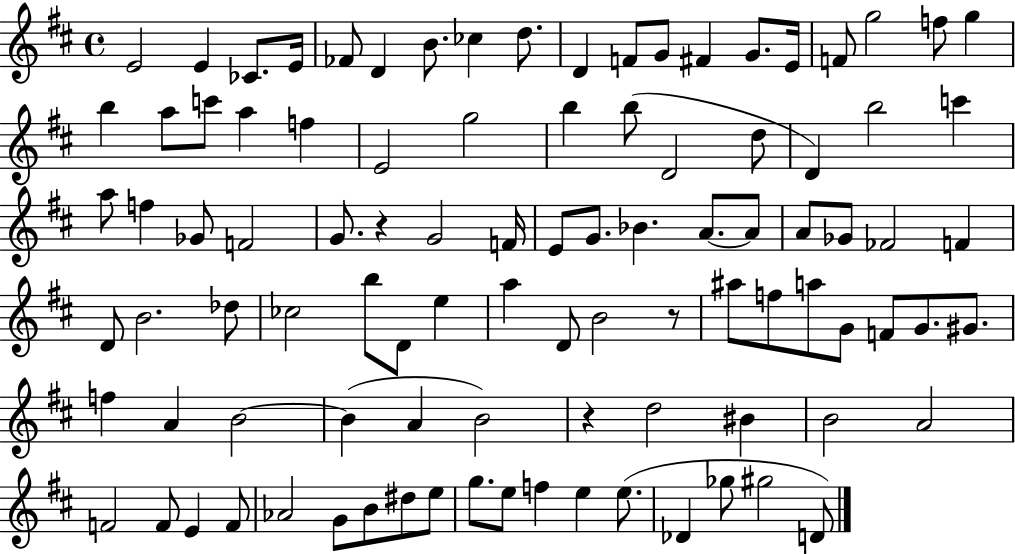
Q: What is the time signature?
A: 4/4